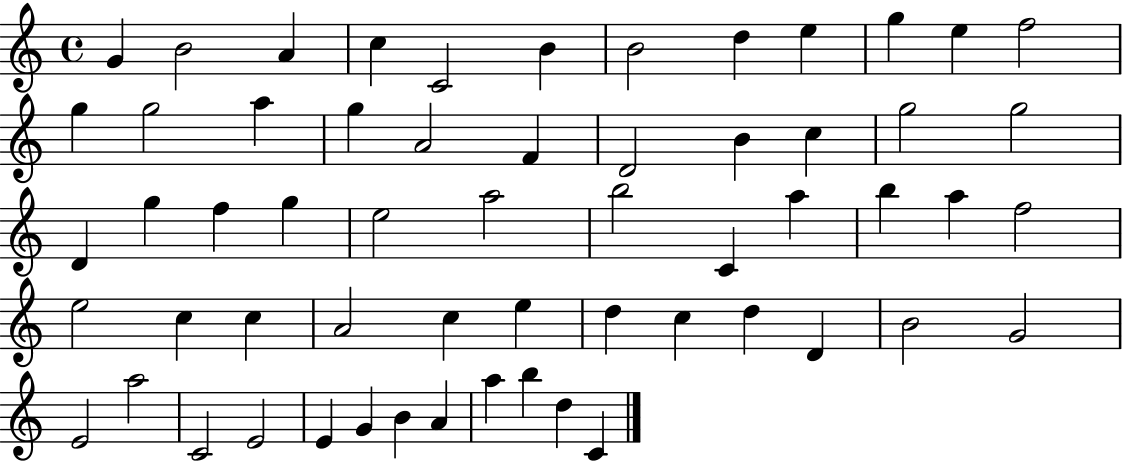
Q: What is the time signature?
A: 4/4